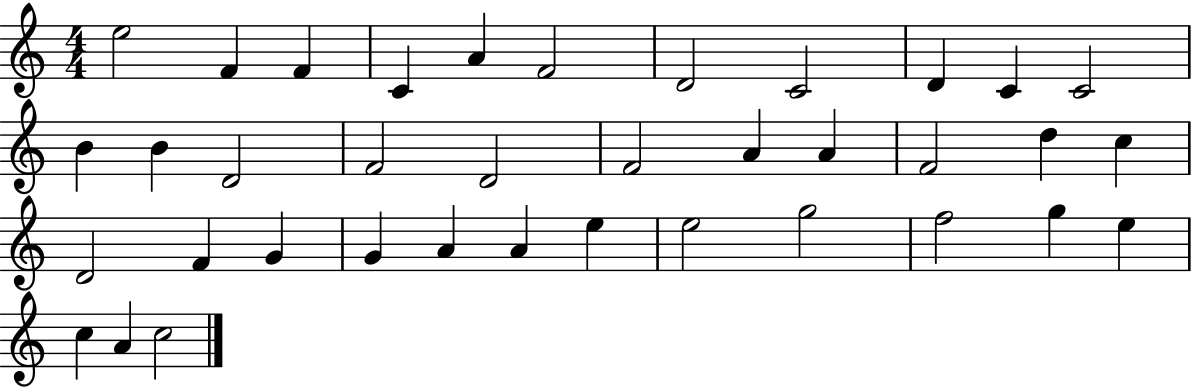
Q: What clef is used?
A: treble